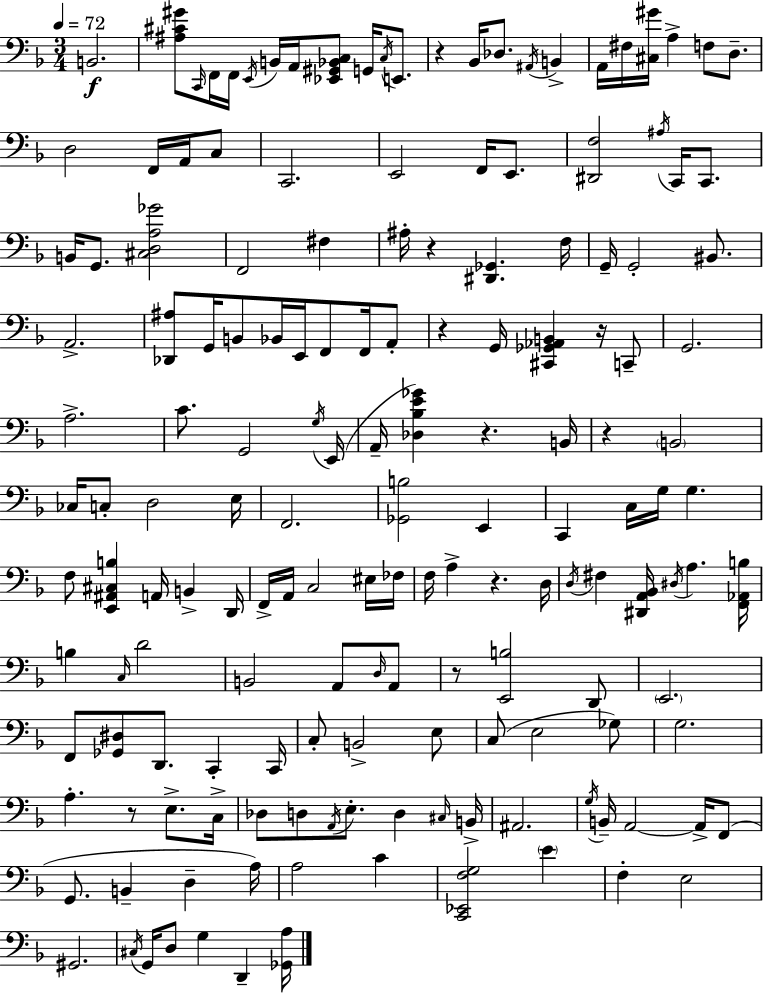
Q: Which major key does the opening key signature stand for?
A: F major